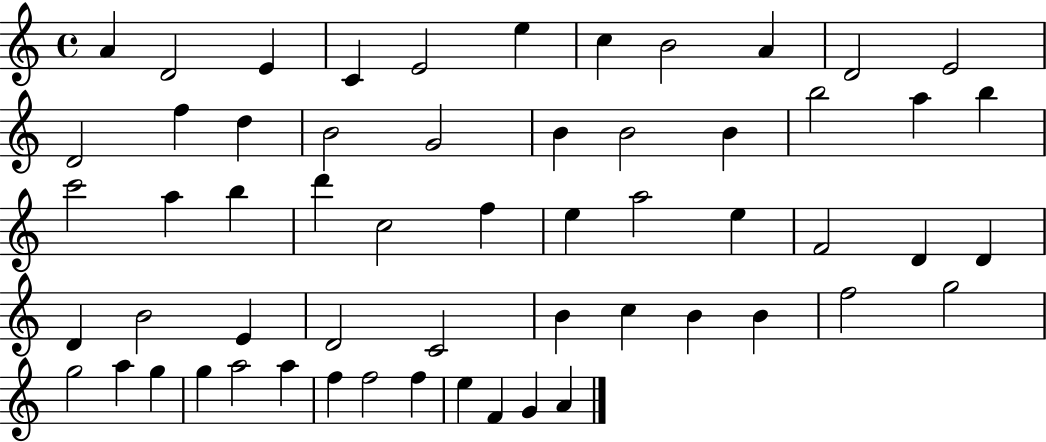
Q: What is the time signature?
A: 4/4